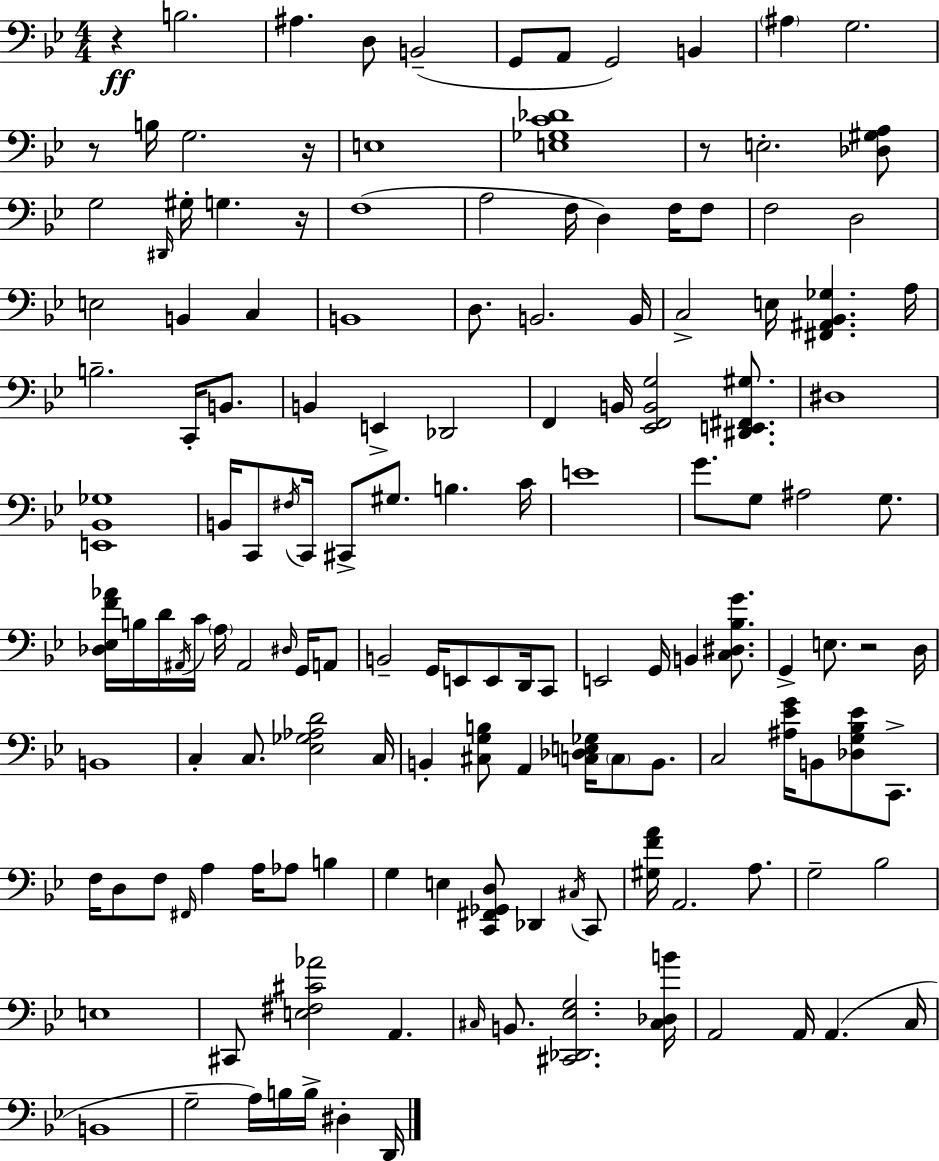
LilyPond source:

{
  \clef bass
  \numericTimeSignature
  \time 4/4
  \key bes \major
  r4\ff b2. | ais4. d8 b,2--( | g,8 a,8 g,2) b,4 | \parenthesize ais4 g2. | \break r8 b16 g2. r16 | e1 | <e ges c' des'>1 | r8 e2.-. <des gis a>8 | \break g2 \grace { dis,16 } gis16-. g4. r16 | f1( | a2 f16 d4) f16 f8 | f2 d2 | \break e2 b,4 c4 | b,1 | d8. b,2. b,16 | c2-> e16 <fis, ais, bes, ges>4. a16 | \break b2.-- c,16-. b,8. | b,4 e,4-> des,2 | f,4 b,16 <ees, f, b, g>2 <dis, e, fis, gis>8. | dis1 | \break <e, bes, ges>1 | b,16 c,8 \acciaccatura { fis16 } c,16 cis,8-> gis8. b4. c'16 | e'1 | g'8. g8 ais2 g8. | \break <des ees f' aes'>16 b16 d'16 \acciaccatura { ais,16 } c'16 \parenthesize a16 ais,2 \grace { dis16 } g,16 a,8 | b,2-- g,16 e,8 e,8 d,16 c,8 | e,2 g,16 b,4 <c dis bes g'>8. | g,4-> e8. r2 d16 | \break b,1 | c4-. c8. <ees ges aes d'>2 c16 | b,4-. <cis g b>8 a,4 <c des e ges>16 \parenthesize c8 b,8. | c2 <ais ees' g'>16 b,8 <des g bes ees'>8 c,8.-> | \break f16 d8 f8 \grace { fis,16 } a4 a16 aes8 b4 | g4 e4 <c, fis, ges, d>8 des,4 \acciaccatura { cis16 } c,8 | <gis f' a'>16 a,2. a8. | g2-- bes2 | \break e1 | cis,8 <e fis cis' aes'>2 a,4. | \grace { cis16 } b,8. <cis, des, ees g>2. <cis des b'>16 | a,2 a,16 a,4.( c16 | \break b,1 | g2-- a16) b16 b16-> dis4-. d,16 | \bar "|."
}